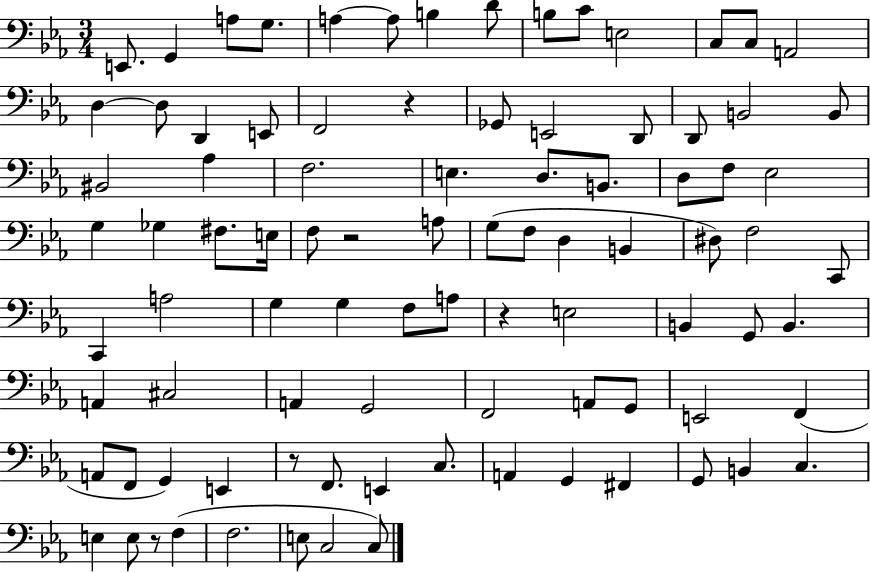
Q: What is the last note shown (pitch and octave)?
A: C3